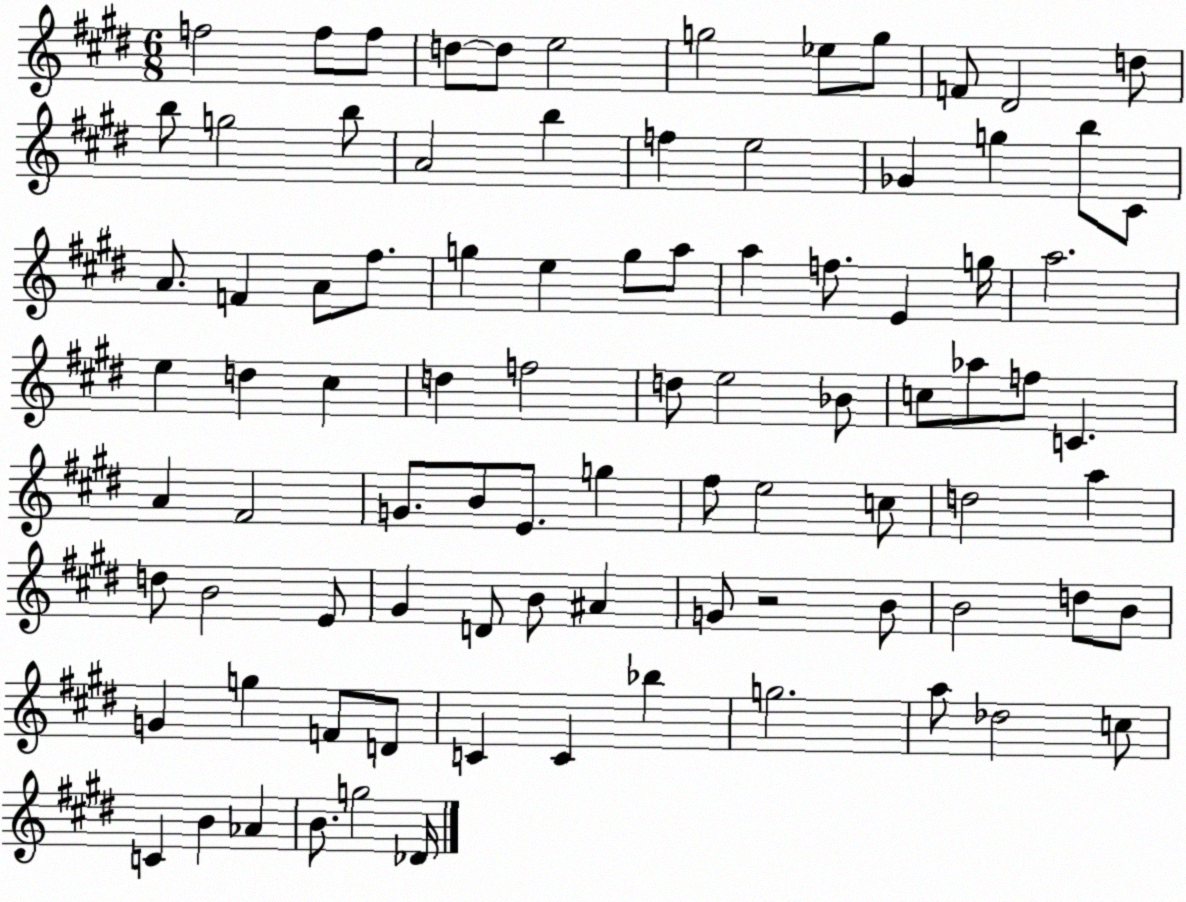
X:1
T:
M:6/8
L:1/8
K:E
=f4 =f =f | =d- =d e4 | =g4 _e =g | =F D4 =d |
b =g4 b | A4 b2 | =f2 e4 | _G2 =g2 b C |
A3/2 =F2 A ^f3/2 | =g2 e2 =g a | a2 =f3/2 E2 =g/2 | a6 |
e2 =d2 c2 | =d2 =f4 | =d e4 _B | =c _a =f =C3 |
A2 F4 | =G3/2 B E3/2 =g2 | f e4 =c | =d4 a2 |
=d B4 E | G2 =D B ^A2 | =G z4 B | B4 =d B |
=G2 =g2 =F =D | =C2 =C2 _b2 | =g6 | a _d4 =c |
=C2 B2 _A2 | B3/2 =g4 _D/2 |]